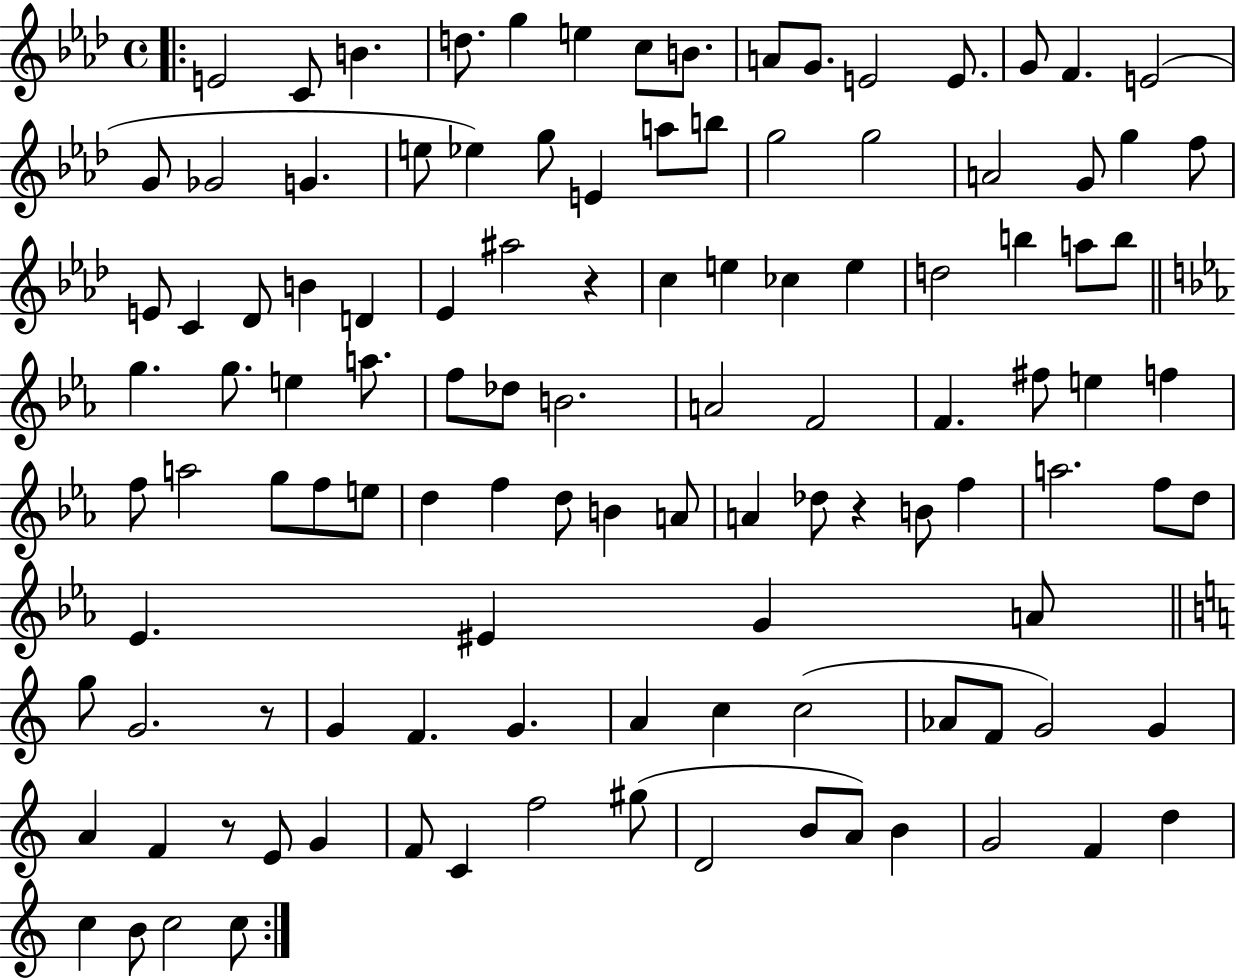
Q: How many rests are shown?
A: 4